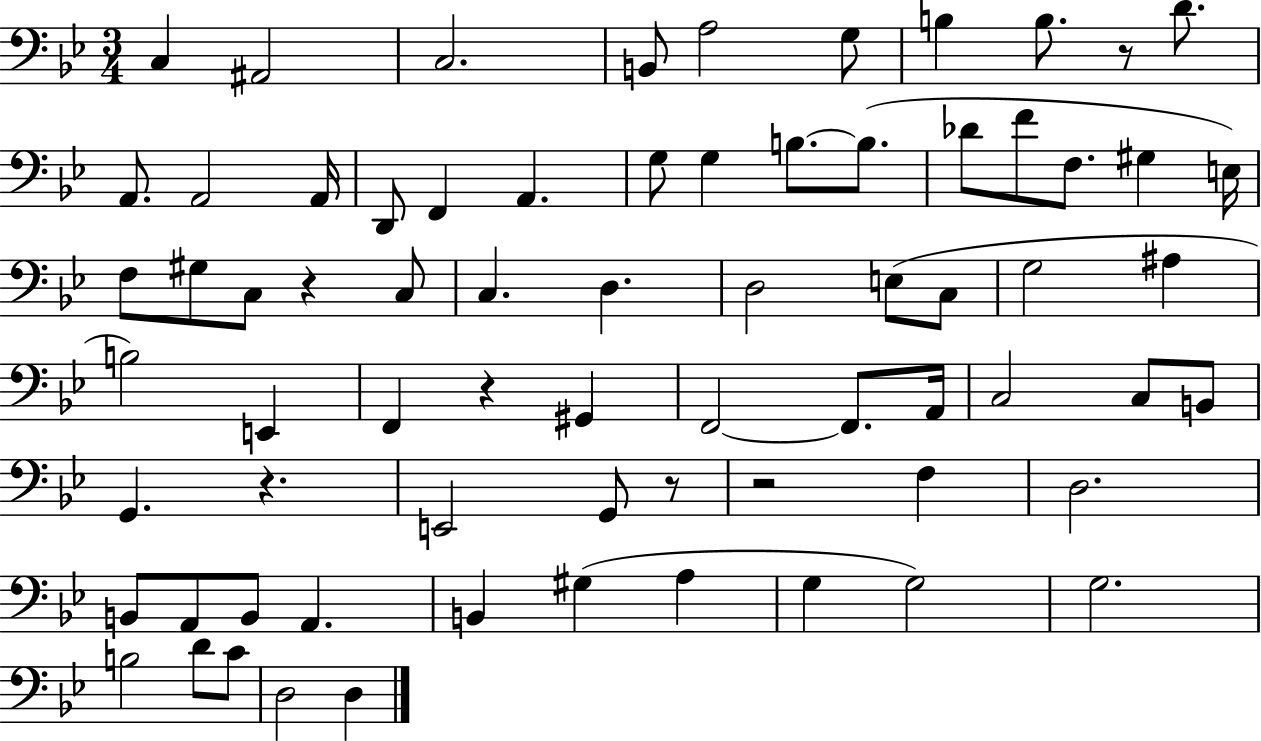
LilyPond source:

{
  \clef bass
  \numericTimeSignature
  \time 3/4
  \key bes \major
  c4 ais,2 | c2. | b,8 a2 g8 | b4 b8. r8 d'8. | \break a,8. a,2 a,16 | d,8 f,4 a,4. | g8 g4 b8.~ b8.( | des'8 f'8 f8. gis4 e16) | \break f8 gis8 c8 r4 c8 | c4. d4. | d2 e8( c8 | g2 ais4 | \break b2) e,4 | f,4 r4 gis,4 | f,2~ f,8. a,16 | c2 c8 b,8 | \break g,4. r4. | e,2 g,8 r8 | r2 f4 | d2. | \break b,8 a,8 b,8 a,4. | b,4 gis4( a4 | g4 g2) | g2. | \break b2 d'8 c'8 | d2 d4 | \bar "|."
}